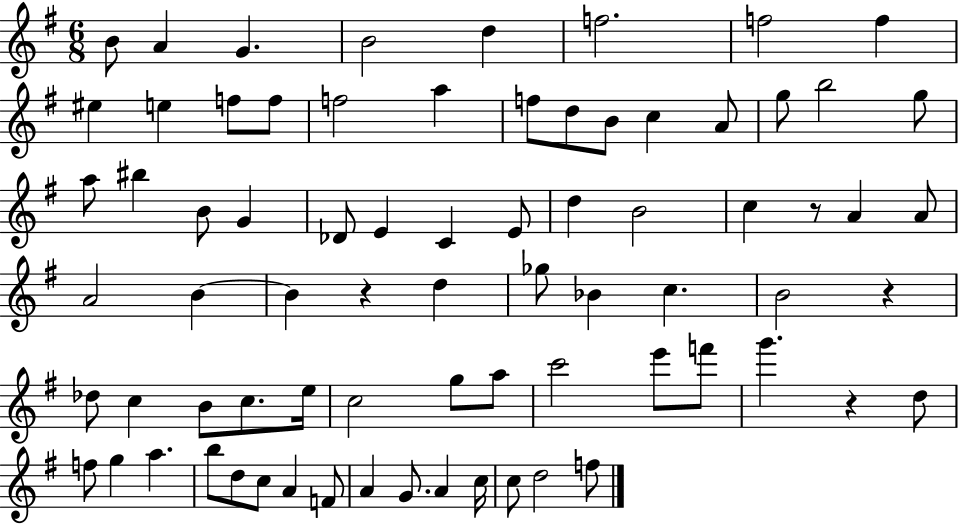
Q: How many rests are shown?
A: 4